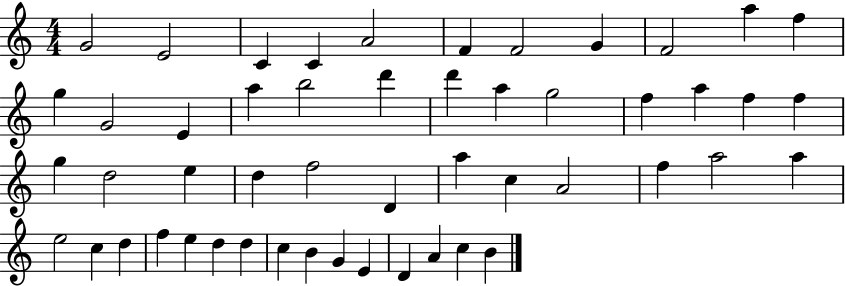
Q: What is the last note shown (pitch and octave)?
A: B4